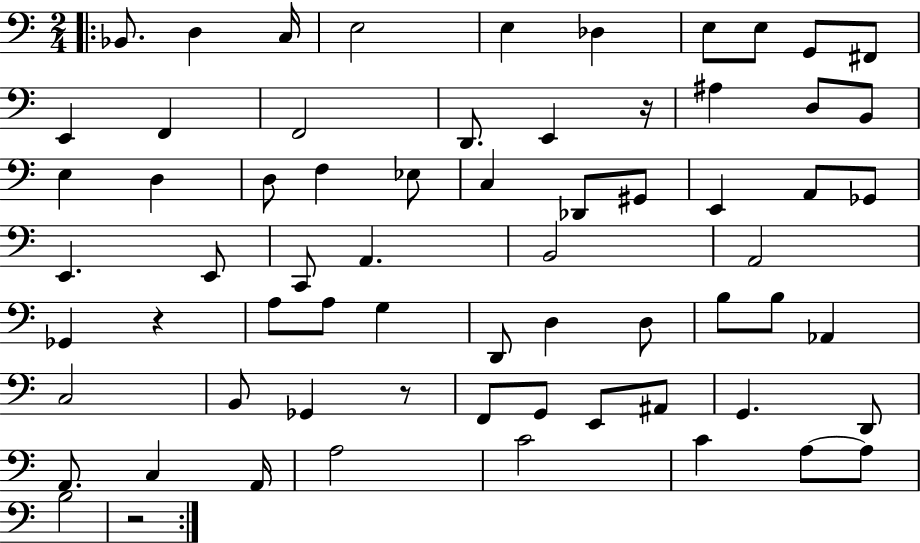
{
  \clef bass
  \numericTimeSignature
  \time 2/4
  \key c \major
  \repeat volta 2 { \bar ".|:" bes,8. d4 c16 | e2 | e4 des4 | e8 e8 g,8 fis,8 | \break e,4 f,4 | f,2 | d,8. e,4 r16 | ais4 d8 b,8 | \break e4 d4 | d8 f4 ees8 | c4 des,8 gis,8 | e,4 a,8 ges,8 | \break e,4. e,8 | c,8 a,4. | b,2 | a,2 | \break ges,4 r4 | a8 a8 g4 | d,8 d4 d8 | b8 b8 aes,4 | \break c2 | b,8 ges,4 r8 | f,8 g,8 e,8 ais,8 | g,4. d,8 | \break a,8. c4 a,16 | a2 | c'2 | c'4 a8~ a8 | \break b2 | r2 | }
}